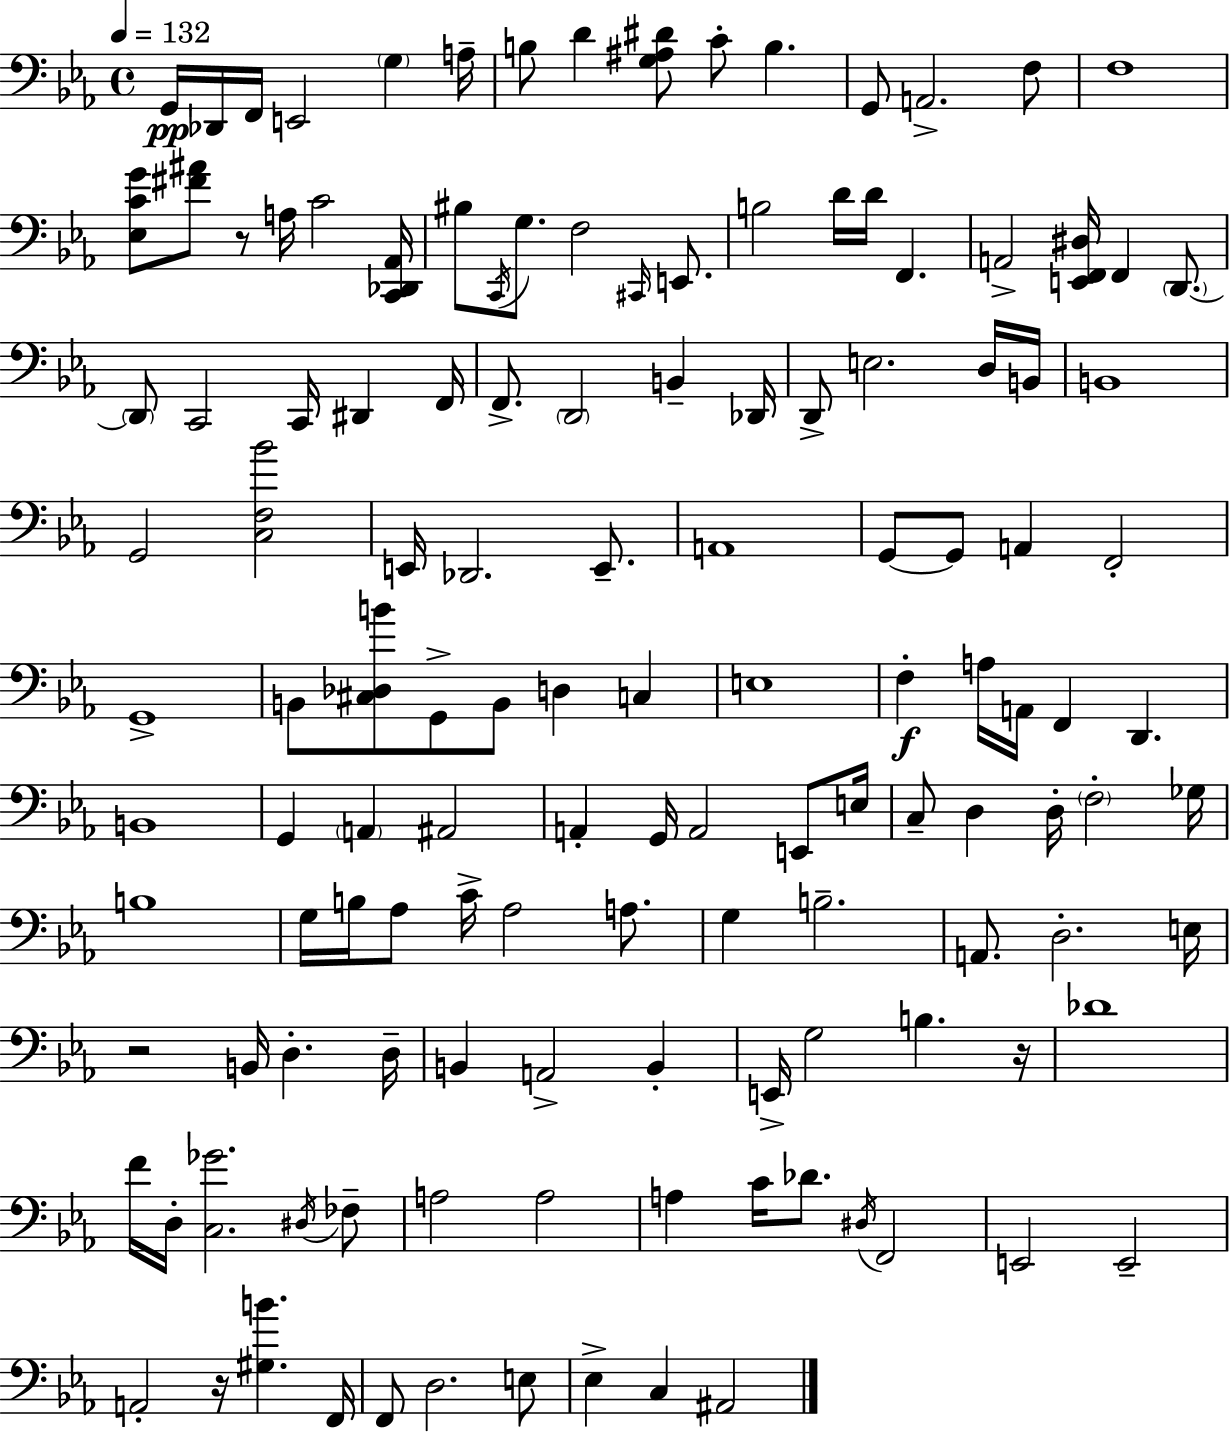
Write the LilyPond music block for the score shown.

{
  \clef bass
  \time 4/4
  \defaultTimeSignature
  \key c \minor
  \tempo 4 = 132
  g,16\pp des,16 f,16 e,2 \parenthesize g4 a16-- | b8 d'4 <g ais dis'>8 c'8-. b4. | g,8 a,2.-> f8 | f1 | \break <ees c' g'>8 <fis' ais'>8 r8 a16 c'2 <c, des, aes,>16 | bis8 \acciaccatura { c,16 } g8. f2 \grace { cis,16 } e,8. | b2 d'16 d'16 f,4. | a,2-> <e, f, dis>16 f,4 \parenthesize d,8.~ | \break \parenthesize d,8 c,2 c,16 dis,4 f,16 | f,8.-> \parenthesize d,2 b,4-- des,16 | d,8-> e2. d16 b,16 | b,1 | \break g,2 <c f bes'>2 | e,16 des,2. e,8.-- | a,1 | g,8~ g,8 a,4 f,2-. | \break g,1-> | b,8 <cis des b'>8 g,8-> b,8 d4 c4 | e1 | f4-.\f a16 a,16 f,4 d,4. | \break b,1 | g,4 \parenthesize a,4 ais,2 | a,4-. g,16 a,2 e,8 e16 | c8-- d4 d16-. \parenthesize f2-. ges16 | \break b1 | g16 b16 aes8 c'16-> aes2 a8. | g4 b2.-- | a,8. d2.-. e16 | \break r2 b,16 d4.-. d16-- | b,4 a,2-> b,4-. | e,16-> g2 b4. r16 | des'1 | \break f'16 d16-. <c ges'>2. \acciaccatura { dis16 } fes8-- | a2 a2 | a4 c'16 des'8. \acciaccatura { dis16 } f,2 | e,2 e,2-- | \break a,2-. r16 <gis b'>4. f,16 | f,8 d2. e8 | ees4-> c4 ais,2 | \bar "|."
}